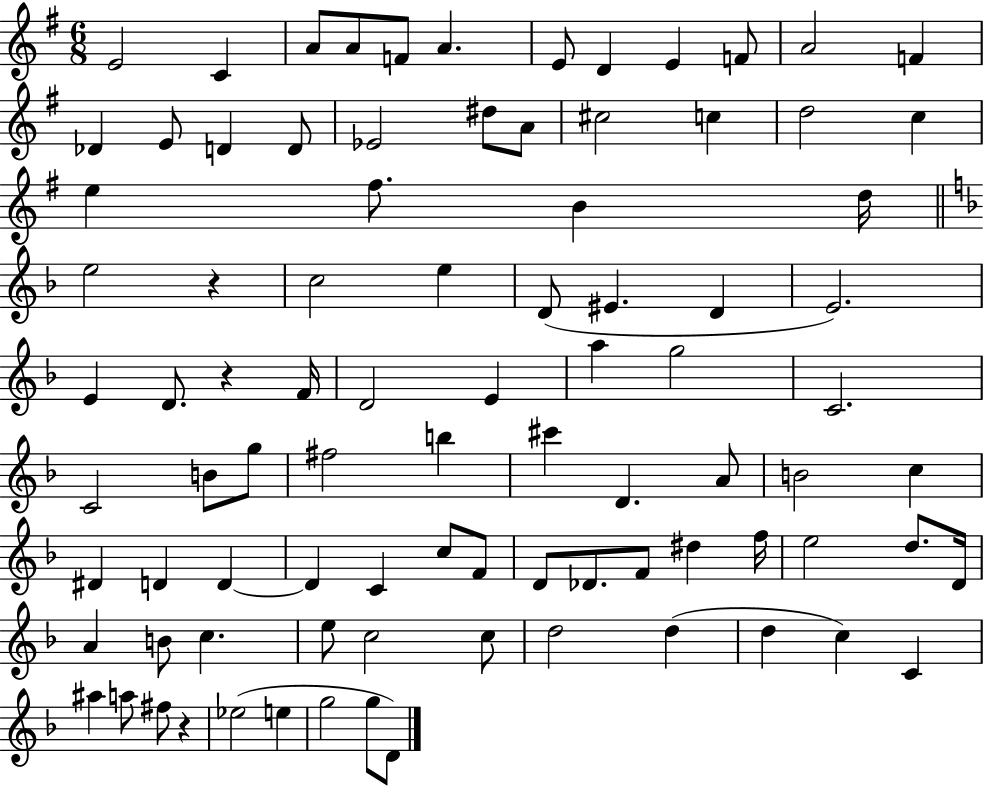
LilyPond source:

{
  \clef treble
  \numericTimeSignature
  \time 6/8
  \key g \major
  e'2 c'4 | a'8 a'8 f'8 a'4. | e'8 d'4 e'4 f'8 | a'2 f'4 | \break des'4 e'8 d'4 d'8 | ees'2 dis''8 a'8 | cis''2 c''4 | d''2 c''4 | \break e''4 fis''8. b'4 d''16 | \bar "||" \break \key f \major e''2 r4 | c''2 e''4 | d'8( eis'4. d'4 | e'2.) | \break e'4 d'8. r4 f'16 | d'2 e'4 | a''4 g''2 | c'2. | \break c'2 b'8 g''8 | fis''2 b''4 | cis'''4 d'4. a'8 | b'2 c''4 | \break dis'4 d'4 d'4~ | d'4 c'4 c''8 f'8 | d'8 des'8. f'8 dis''4 f''16 | e''2 d''8. d'16 | \break a'4 b'8 c''4. | e''8 c''2 c''8 | d''2 d''4( | d''4 c''4) c'4 | \break ais''4 a''8 fis''8 r4 | ees''2( e''4 | g''2 g''8 d'8) | \bar "|."
}